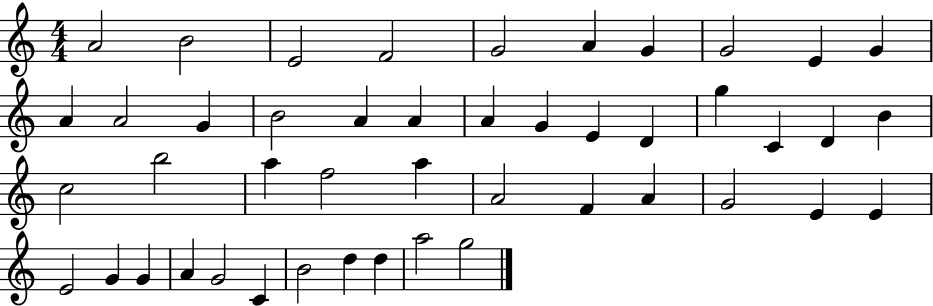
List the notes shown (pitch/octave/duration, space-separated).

A4/h B4/h E4/h F4/h G4/h A4/q G4/q G4/h E4/q G4/q A4/q A4/h G4/q B4/h A4/q A4/q A4/q G4/q E4/q D4/q G5/q C4/q D4/q B4/q C5/h B5/h A5/q F5/h A5/q A4/h F4/q A4/q G4/h E4/q E4/q E4/h G4/q G4/q A4/q G4/h C4/q B4/h D5/q D5/q A5/h G5/h